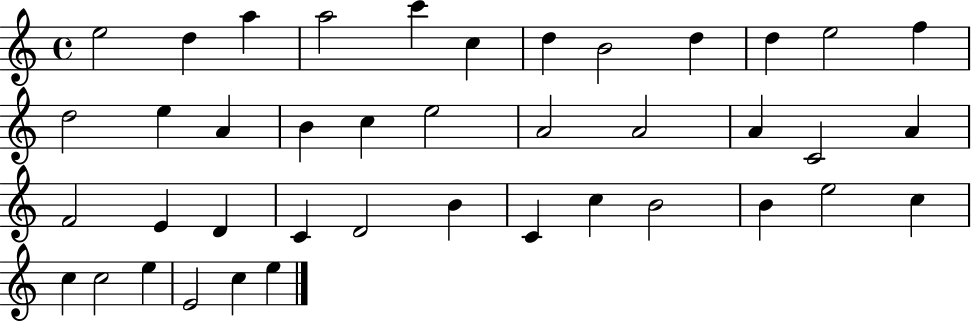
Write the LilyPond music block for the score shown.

{
  \clef treble
  \time 4/4
  \defaultTimeSignature
  \key c \major
  e''2 d''4 a''4 | a''2 c'''4 c''4 | d''4 b'2 d''4 | d''4 e''2 f''4 | \break d''2 e''4 a'4 | b'4 c''4 e''2 | a'2 a'2 | a'4 c'2 a'4 | \break f'2 e'4 d'4 | c'4 d'2 b'4 | c'4 c''4 b'2 | b'4 e''2 c''4 | \break c''4 c''2 e''4 | e'2 c''4 e''4 | \bar "|."
}